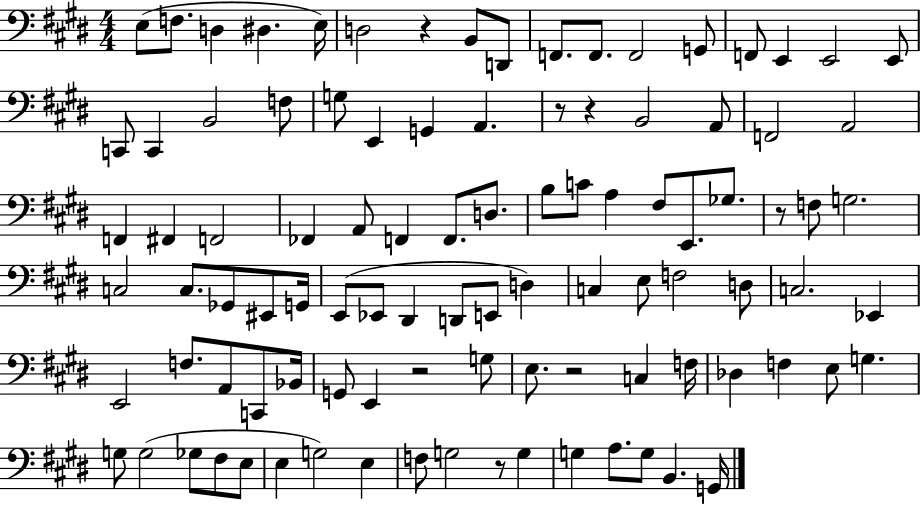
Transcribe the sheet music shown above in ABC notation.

X:1
T:
M:4/4
L:1/8
K:E clef=bass
(E, =F,3/2 =D,2 ^D,3 E,/2) | =D,4 z2 B,, =D,, | =F,,3/2 =F,,3/2 =F,,4 =G,, | =F,, E,,2 E,,4 E,, |
=C,, =C,,2 B,,4 =F, | =G, E,,2 =G,,2 A,,3 | z z2 B,,4 A,, | =F,,4 A,,4 |
=F,,2 ^F,,2 =F,,4 | _F,,2 A,, =F,,2 =F,,3/2 =D,3/2 | B, =C A,2 F, E,,3/2 _G,3/2 | z =F, =G,6 |
=C,4 =C,3/2 _G,, ^E,, =G,,/2 | (E,, _E,, D,,2 =D,, =E,, =D,2) | =C,2 E, =F,4 =D, | =C,6 _E,,2 |
E,,4 =F,3/2 A,, =C,, _B,,/2 | =G,, E,,2 z4 =G, | E,3/2 z4 =C,2 =F,/2 | _D,2 =F,2 E, =G,3 |
=G, (=G,4 _G, F, E, | E,2 =G,4) E,2 | =F, =G,4 z =G,2 | =G,2 A,3/2 =G, B,,3 =G,,/2 |]